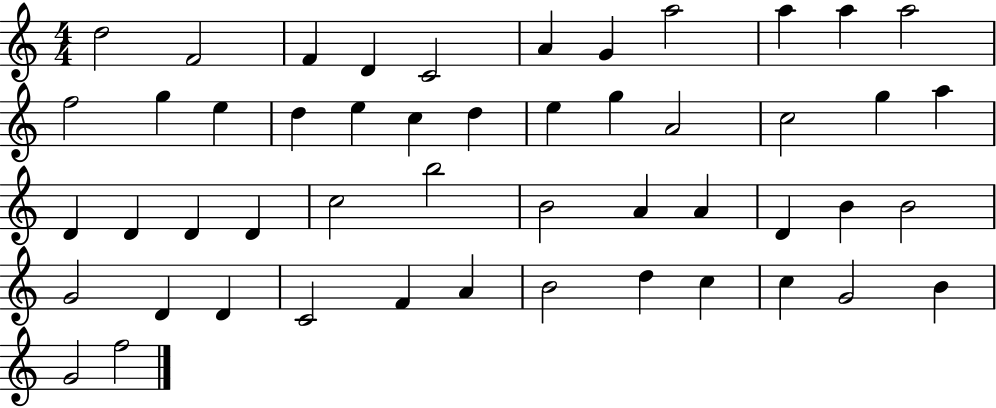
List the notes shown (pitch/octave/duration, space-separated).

D5/h F4/h F4/q D4/q C4/h A4/q G4/q A5/h A5/q A5/q A5/h F5/h G5/q E5/q D5/q E5/q C5/q D5/q E5/q G5/q A4/h C5/h G5/q A5/q D4/q D4/q D4/q D4/q C5/h B5/h B4/h A4/q A4/q D4/q B4/q B4/h G4/h D4/q D4/q C4/h F4/q A4/q B4/h D5/q C5/q C5/q G4/h B4/q G4/h F5/h